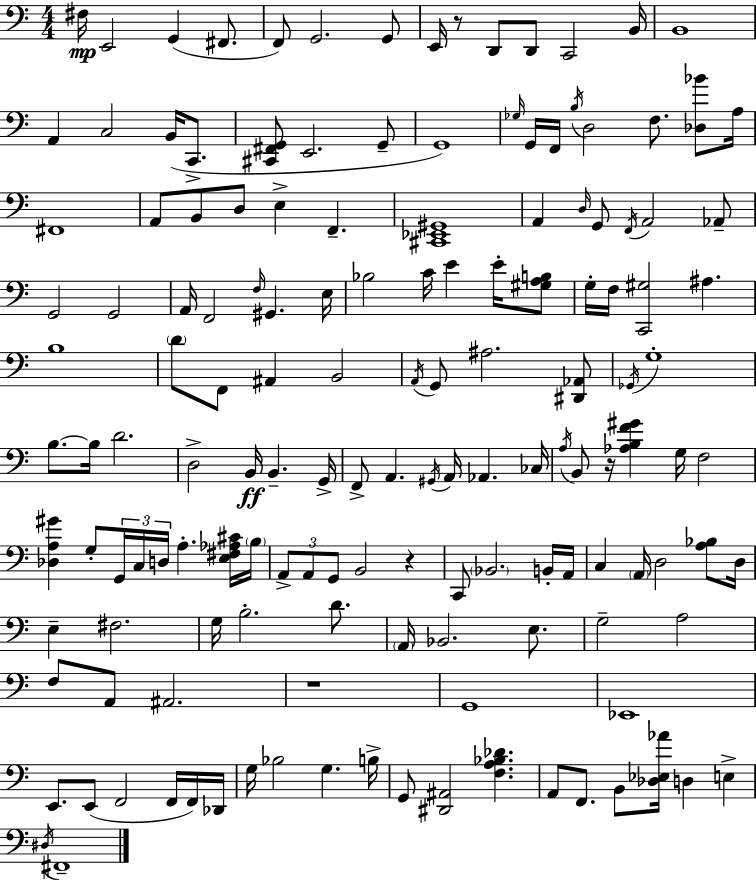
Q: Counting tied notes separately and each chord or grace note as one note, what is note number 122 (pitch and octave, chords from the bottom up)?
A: G2